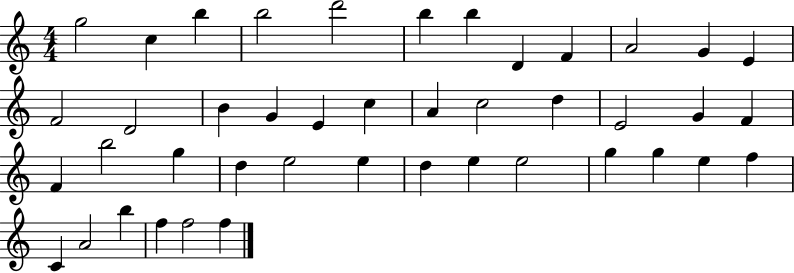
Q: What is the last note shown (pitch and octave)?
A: F5